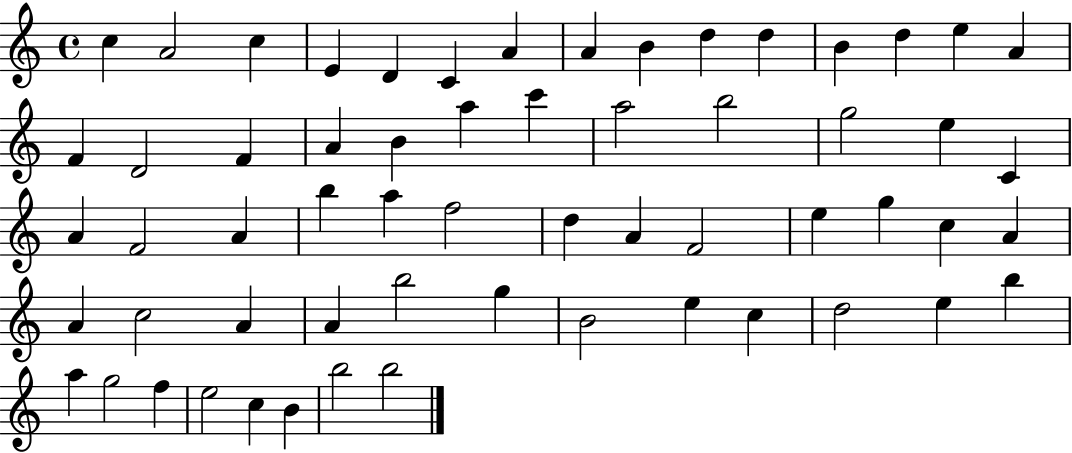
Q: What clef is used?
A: treble